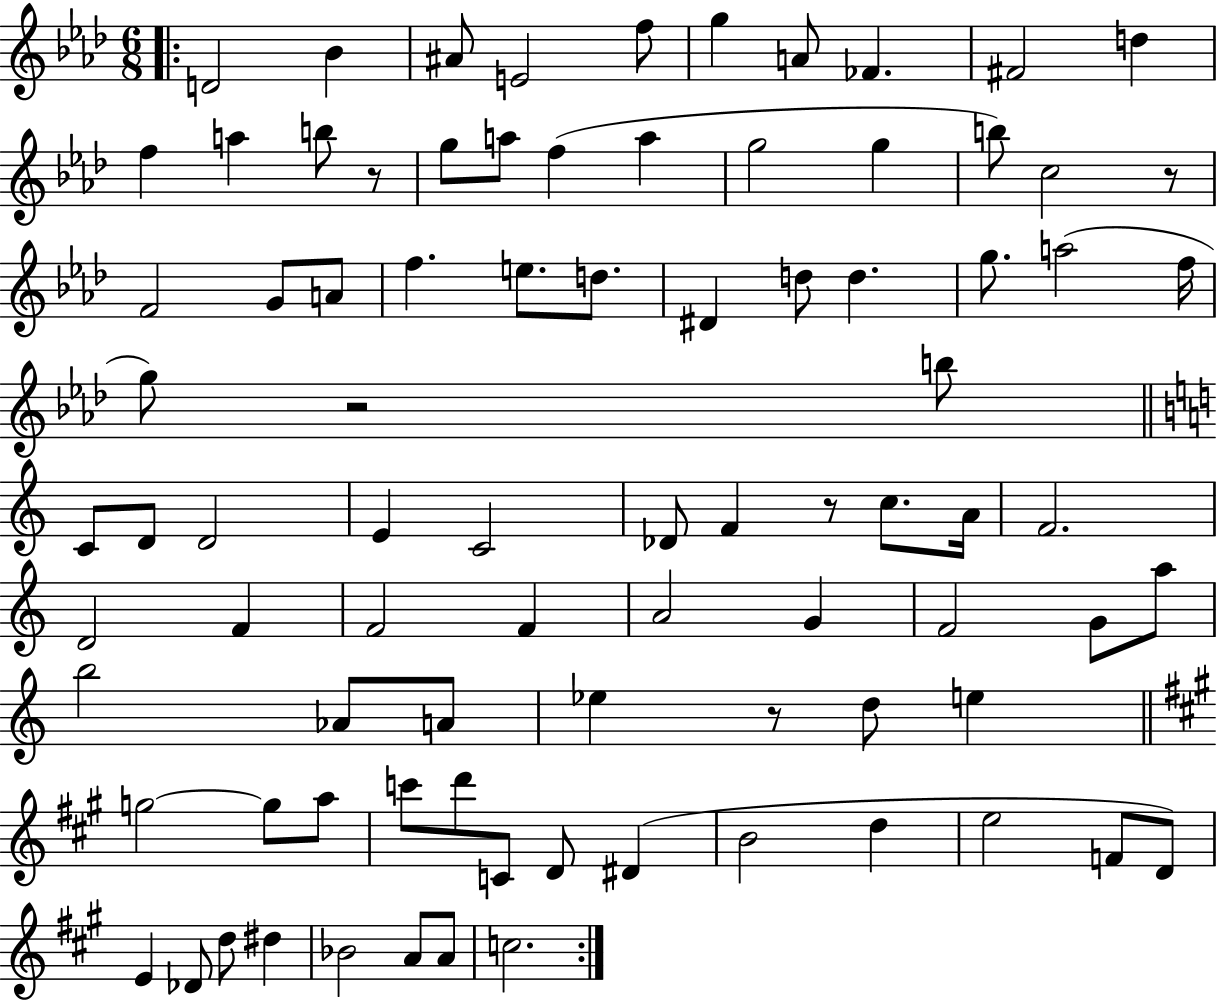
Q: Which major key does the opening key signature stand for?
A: Ab major